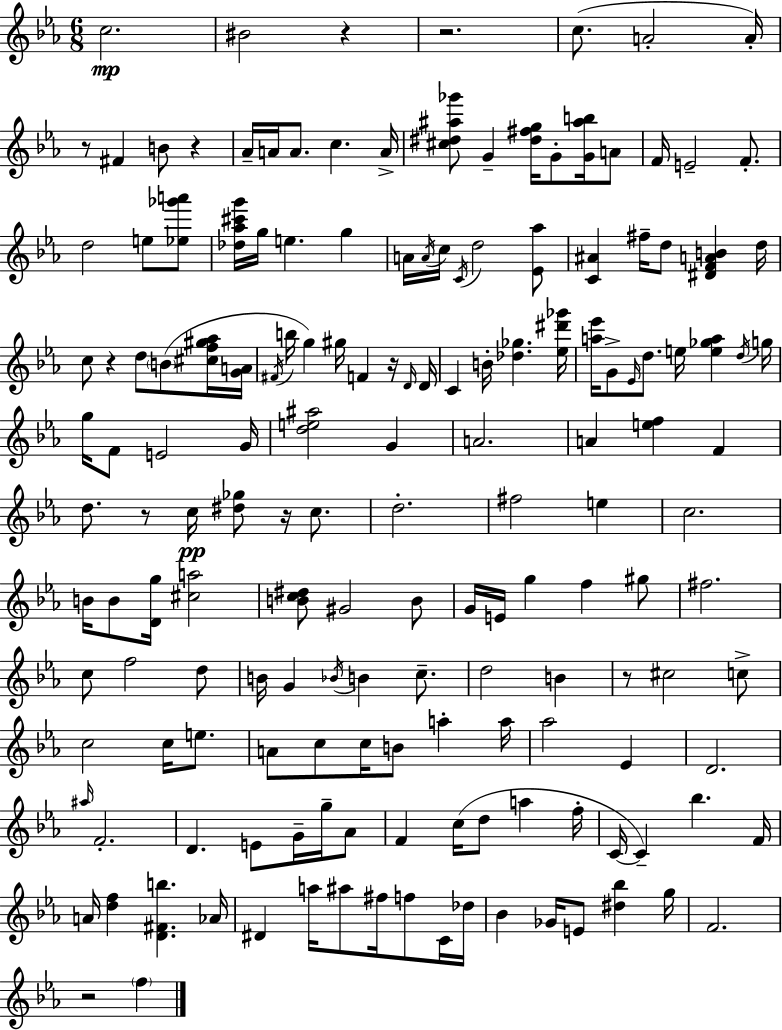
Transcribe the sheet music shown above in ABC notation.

X:1
T:
M:6/8
L:1/8
K:Eb
!mp!c6 | ^B4 z2 | z6 | (c3/2 .=A4 .=A/2) |
z ^F2 =B z2 | !tenuto!A/2 =A/2 =A3/2 c3 !accent!=A/2 | [^c^d^a_g'] !tenuto!=G2 [^d^f=g]/2 .=G [=G^a=b]/2 =A | F/2 !tenuto!=E4 .F3/2 |
d4 =e [_e_g'=a'] | [_da^c'g']/2 g/2 =e3 g2 | =A/2 {/=A/2} c/2 {/C/2} d4 [E_a] | [C^A]2 !tenuto!^f/2 d [^D=F=A=B]2 =d/2 |
c z2 d (=B [^cf^ga]/2 [=G=A]/2 | {/^F/2} =b/2 g2) ^g/2 =F2 z/2 {D/2} D/2 | C2 .=B/2 [_d_g]3 [e^d'_g']/2 | [=ae']/2 !accent!G {E/2} d3/2 =e/2 [=e_g=a]2 {/d/2} =g/2 |
g/2 F =E4 G/2 | [d=e^a]4 G2 | =A6 | =A2 [=ef]2 F2 |
d3/2 z !pp!c/2 [^d_g] z/2 c3/2 | .d6 | ^f4 =e2 | c6 |
=B/2 =B [Dg]/2 [^c=a]4 | [=Bc^d] ^G4 =B | G/2 =E/2 g2 f2 ^g | ^f6 |
c f4 d | =B/2 G2 {/_B/2} =B2 !tenuto!c3/2 | d4 =B2 | z ^c4 !accent!=c |
c4 c/2 =e3/2 | =A c c/2 =B .=a2 =a/2 | a4 E2 | D6 |
{^a/2} .F6 | D3 =E !tenuto!G/2 !tenuto!g/2 A | F2 (c/2 d =a2 .f/2 | C/2- !tenuto!C2) b3 F/2 |
=A/2 [df]2 [D^F=b]3 _A/2 | ^D2 =a/2 ^a ^f/2 =f C/2 _d/2 | B2 _G/2 =E [^db]2 =g/2 | F6 |
z4 f2 |]